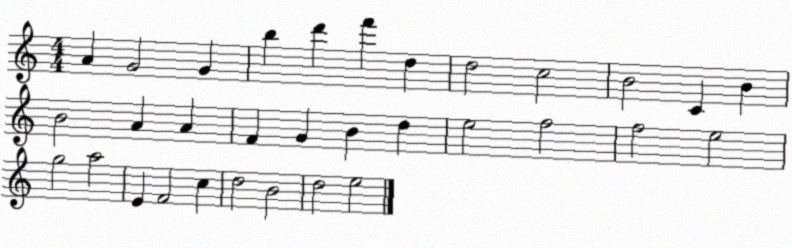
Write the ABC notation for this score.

X:1
T:
M:4/4
L:1/8
K:C
A2 G4 G2 | b2 d'2 f'2 d2 | d4 c4 | B4 C2 B2 |
B4 A2 A2 | F2 G2 B2 d2 | e4 f4 | f4 e4 |
g4 a4 | E2 F4 c2 | d4 B4 | d4 e4 |]